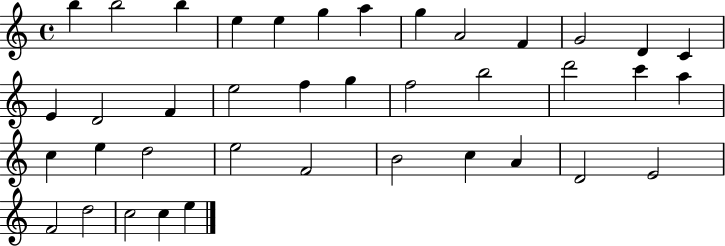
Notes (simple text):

B5/q B5/h B5/q E5/q E5/q G5/q A5/q G5/q A4/h F4/q G4/h D4/q C4/q E4/q D4/h F4/q E5/h F5/q G5/q F5/h B5/h D6/h C6/q A5/q C5/q E5/q D5/h E5/h F4/h B4/h C5/q A4/q D4/h E4/h F4/h D5/h C5/h C5/q E5/q